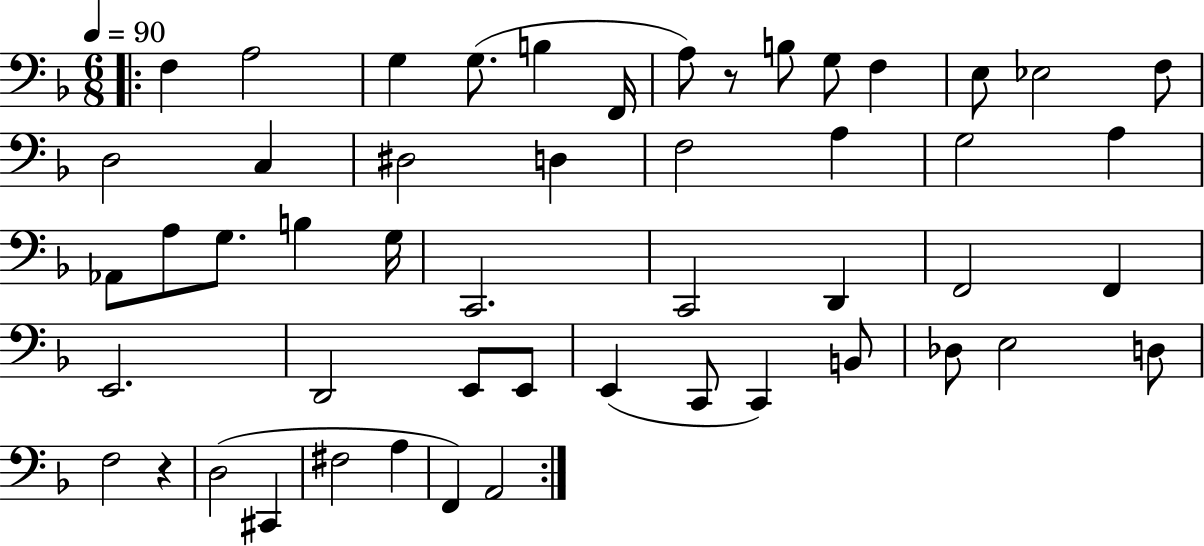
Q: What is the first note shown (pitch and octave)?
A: F3